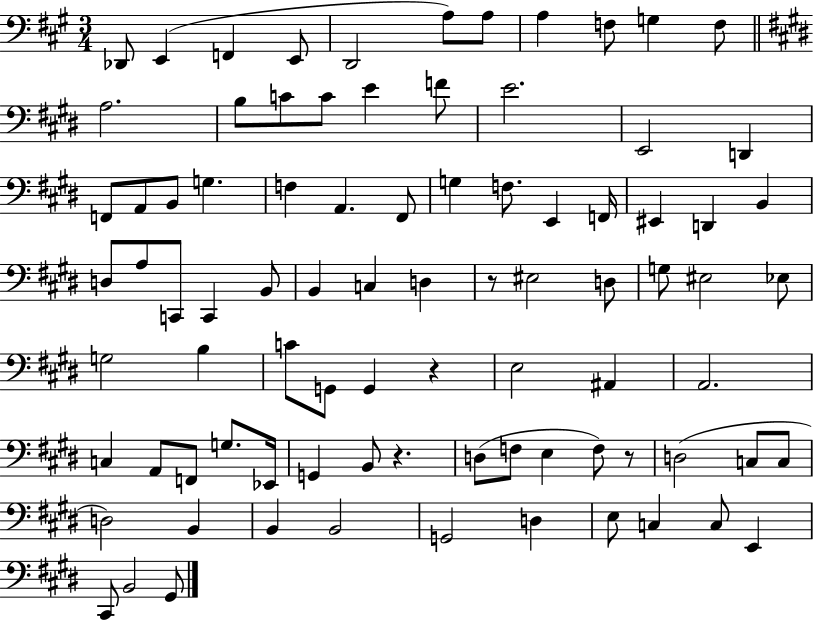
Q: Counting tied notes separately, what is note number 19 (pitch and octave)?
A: E2